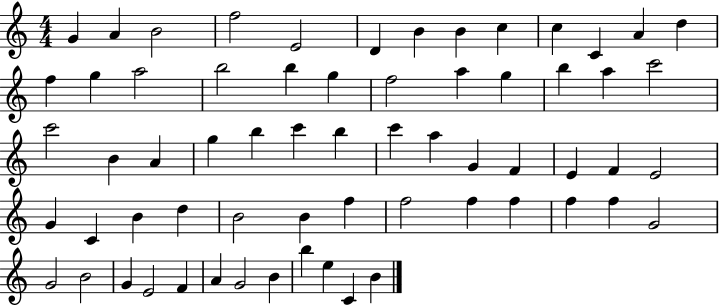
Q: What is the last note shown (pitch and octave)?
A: B4